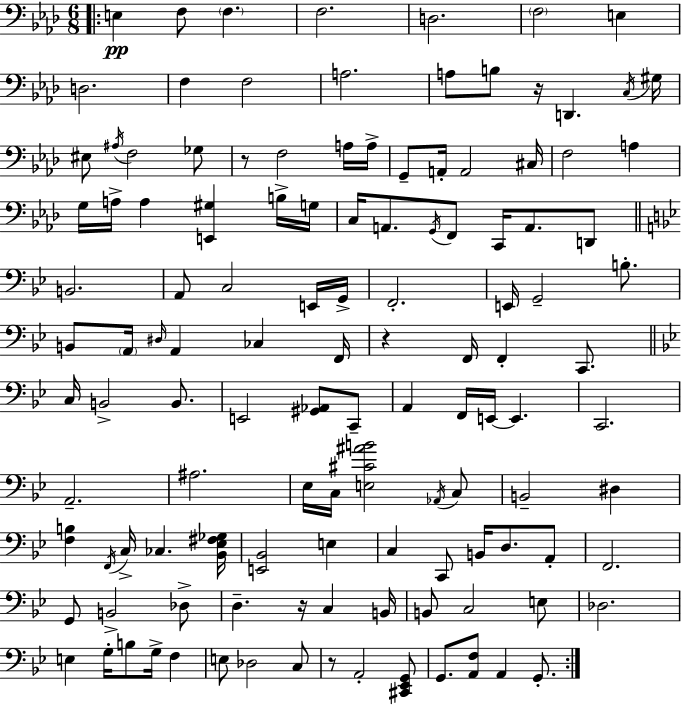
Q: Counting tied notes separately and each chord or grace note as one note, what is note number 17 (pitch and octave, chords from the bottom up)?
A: E#3